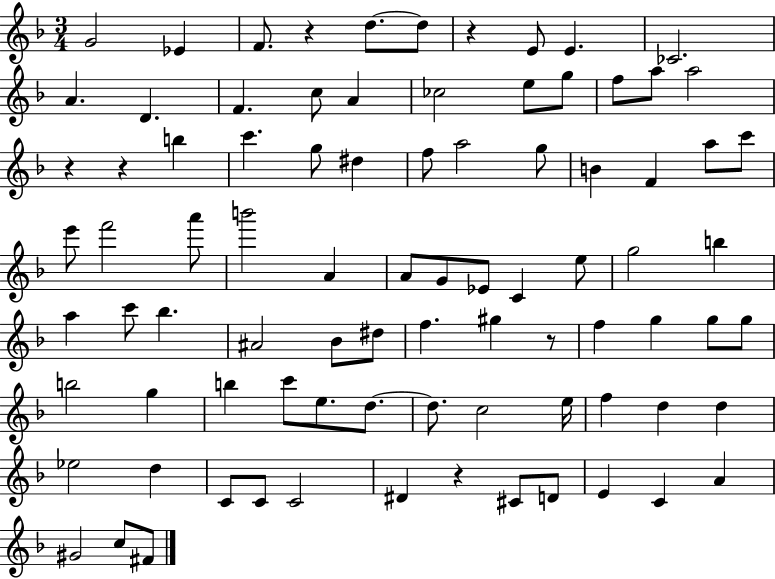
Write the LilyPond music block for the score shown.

{
  \clef treble
  \numericTimeSignature
  \time 3/4
  \key f \major
  g'2 ees'4 | f'8. r4 d''8.~ d''8 | r4 e'8 e'4. | ces'2. | \break a'4. d'4. | f'4. c''8 a'4 | ces''2 e''8 g''8 | f''8 a''8 a''2 | \break r4 r4 b''4 | c'''4. g''8 dis''4 | f''8 a''2 g''8 | b'4 f'4 a''8 c'''8 | \break e'''8 f'''2 a'''8 | b'''2 a'4 | a'8 g'8 ees'8 c'4 e''8 | g''2 b''4 | \break a''4 c'''8 bes''4. | ais'2 bes'8 dis''8 | f''4. gis''4 r8 | f''4 g''4 g''8 g''8 | \break b''2 g''4 | b''4 c'''8 e''8. d''8.~ | d''8. c''2 e''16 | f''4 d''4 d''4 | \break ees''2 d''4 | c'8 c'8 c'2 | dis'4 r4 cis'8 d'8 | e'4 c'4 a'4 | \break gis'2 c''8 fis'8 | \bar "|."
}